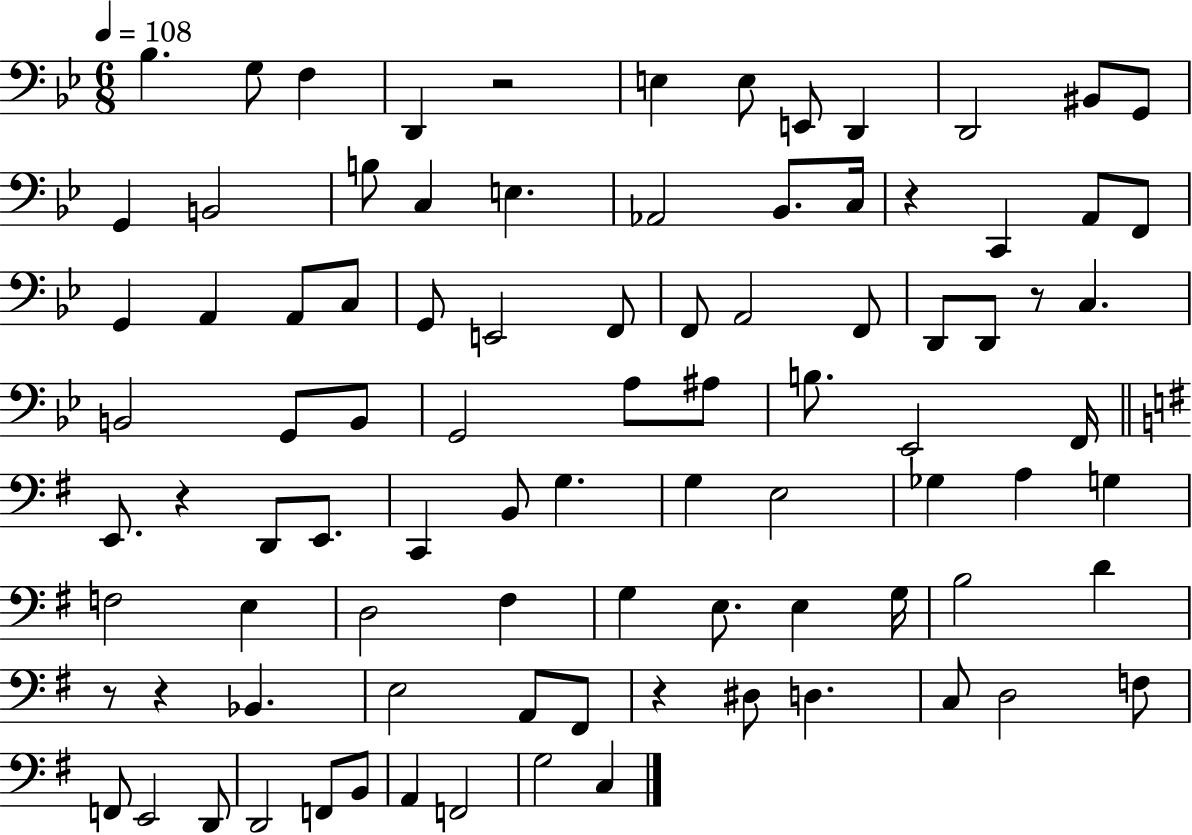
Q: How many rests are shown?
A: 7